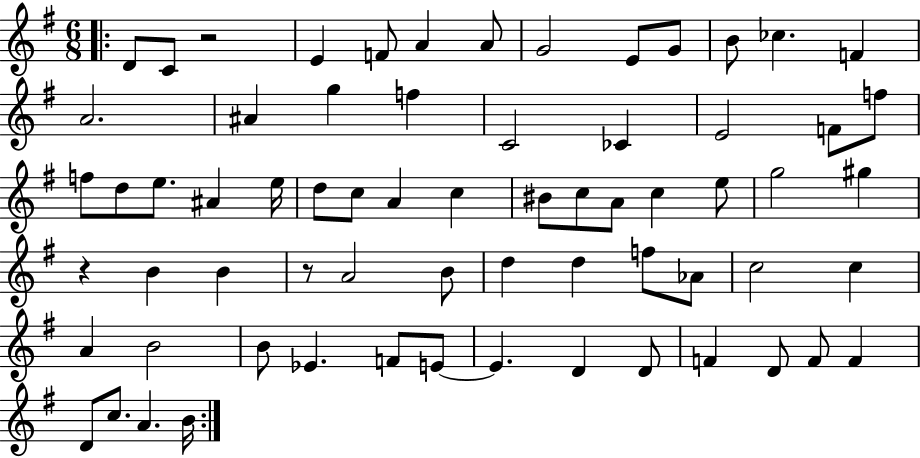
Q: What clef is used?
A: treble